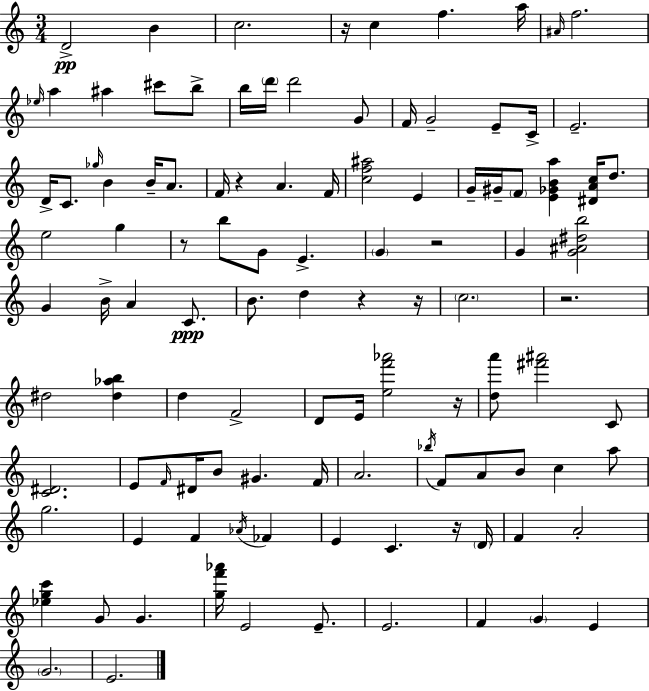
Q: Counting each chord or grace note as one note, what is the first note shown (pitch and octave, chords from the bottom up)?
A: D4